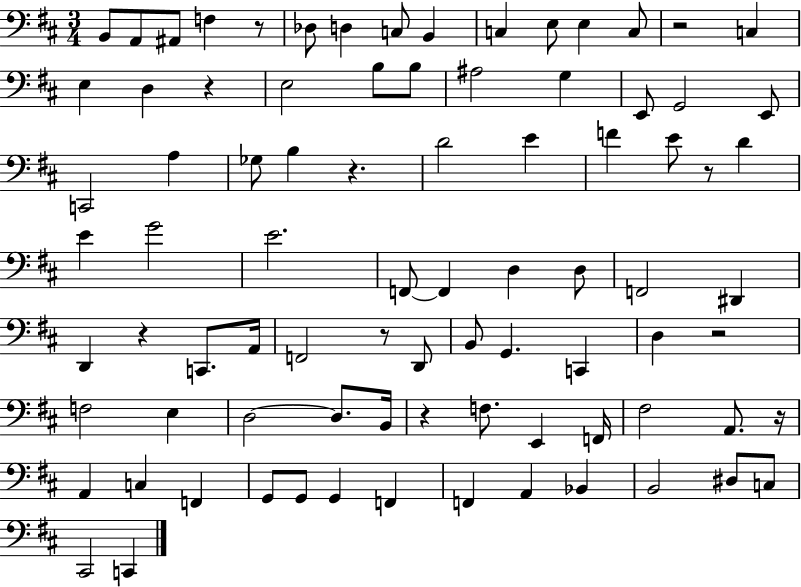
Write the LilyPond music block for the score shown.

{
  \clef bass
  \numericTimeSignature
  \time 3/4
  \key d \major
  b,8 a,8 ais,8 f4 r8 | des8 d4 c8 b,4 | c4 e8 e4 c8 | r2 c4 | \break e4 d4 r4 | e2 b8 b8 | ais2 g4 | e,8 g,2 e,8 | \break c,2 a4 | ges8 b4 r4. | d'2 e'4 | f'4 e'8 r8 d'4 | \break e'4 g'2 | e'2. | f,8~ f,4 d4 d8 | f,2 dis,4 | \break d,4 r4 c,8. a,16 | f,2 r8 d,8 | b,8 g,4. c,4 | d4 r2 | \break f2 e4 | d2~ d8. b,16 | r4 f8. e,4 f,16 | fis2 a,8. r16 | \break a,4 c4 f,4 | g,8 g,8 g,4 f,4 | f,4 a,4 bes,4 | b,2 dis8 c8 | \break cis,2 c,4 | \bar "|."
}